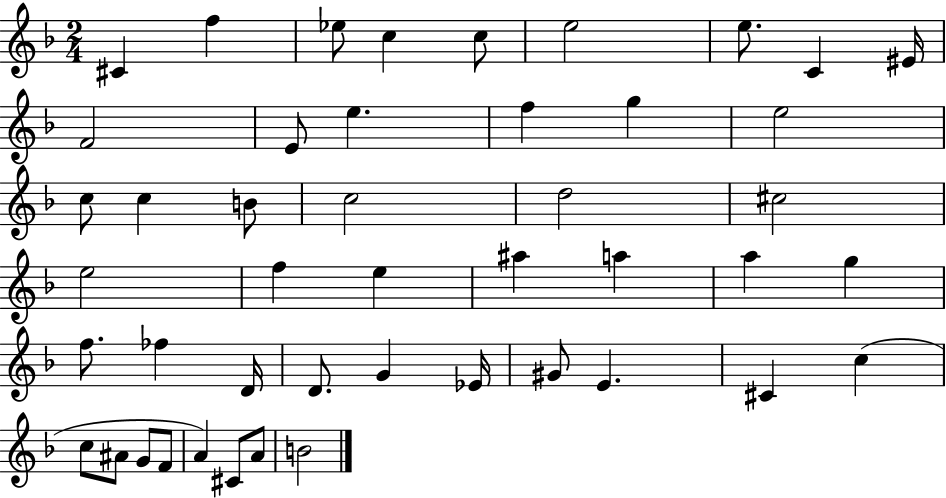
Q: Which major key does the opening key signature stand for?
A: F major